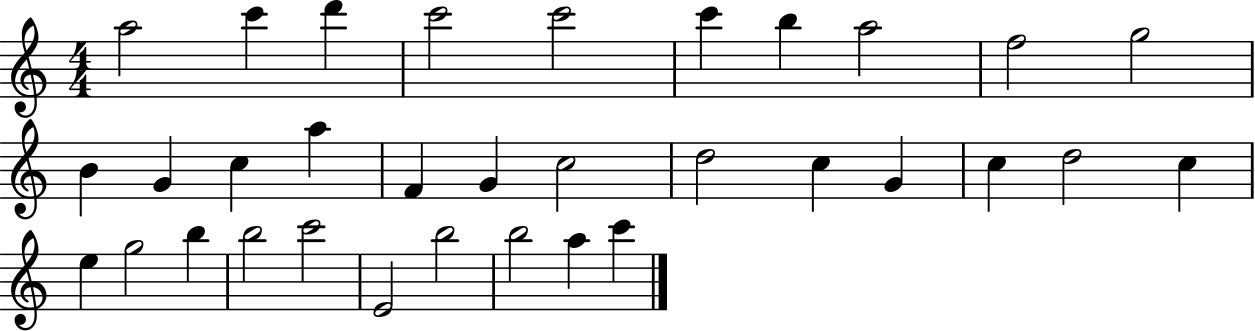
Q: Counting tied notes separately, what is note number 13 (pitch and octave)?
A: C5